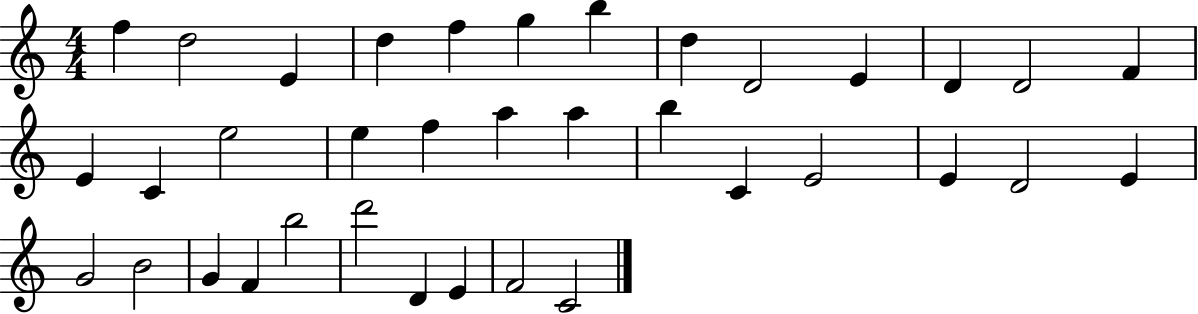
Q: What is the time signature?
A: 4/4